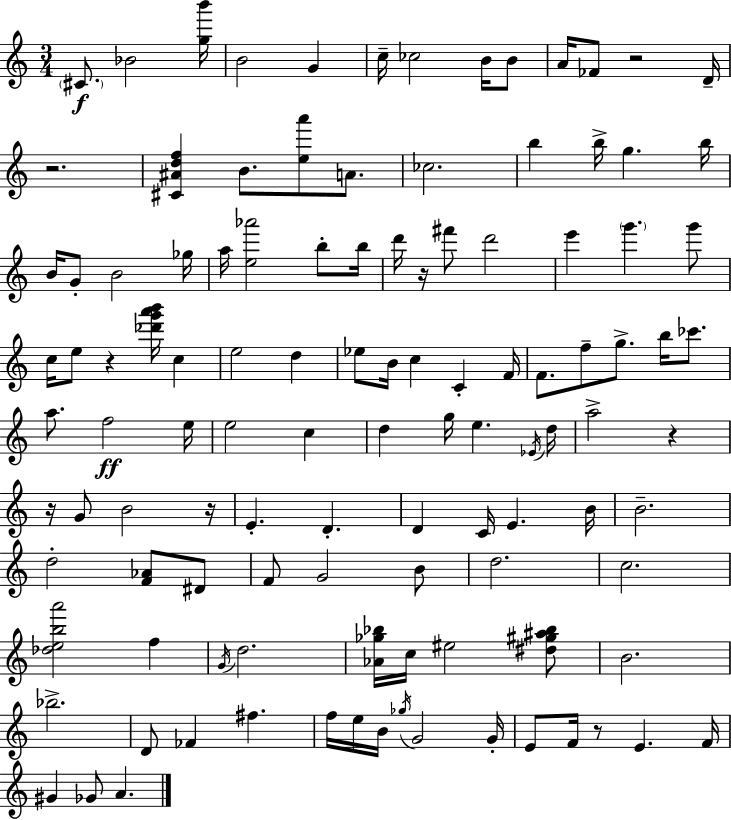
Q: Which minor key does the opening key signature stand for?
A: A minor